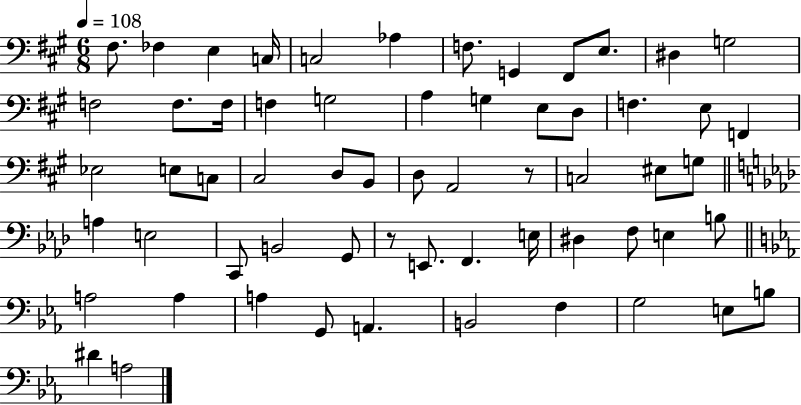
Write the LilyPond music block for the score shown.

{
  \clef bass
  \numericTimeSignature
  \time 6/8
  \key a \major
  \tempo 4 = 108
  fis8. fes4 e4 c16 | c2 aes4 | f8. g,4 fis,8 e8. | dis4 g2 | \break f2 f8. f16 | f4 g2 | a4 g4 e8 d8 | f4. e8 f,4 | \break ees2 e8 c8 | cis2 d8 b,8 | d8 a,2 r8 | c2 eis8 g8 | \break \bar "||" \break \key aes \major a4 e2 | c,8 b,2 g,8 | r8 e,8. f,4. e16 | dis4 f8 e4 b8 | \break \bar "||" \break \key ees \major a2 a4 | a4 g,8 a,4. | b,2 f4 | g2 e8 b8 | \break dis'4 a2 | \bar "|."
}